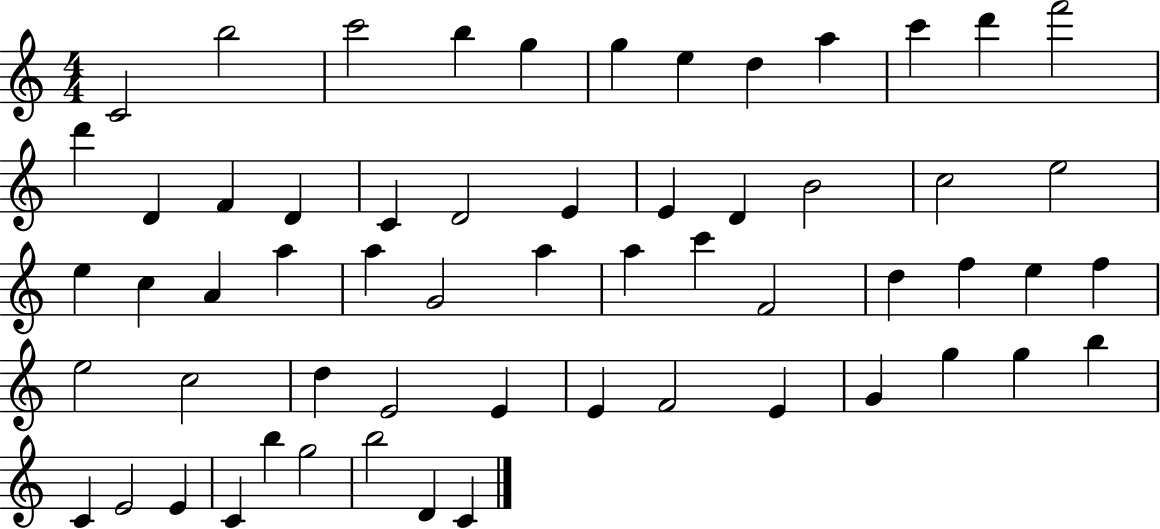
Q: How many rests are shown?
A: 0